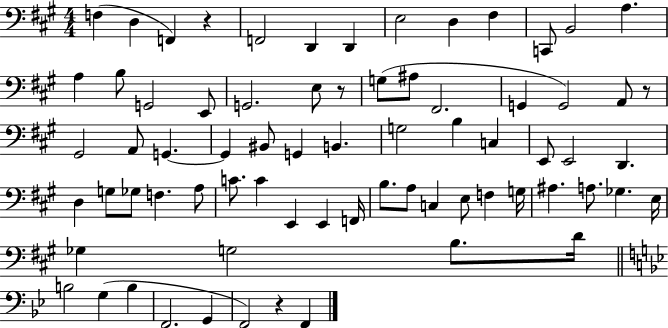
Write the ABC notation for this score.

X:1
T:
M:4/4
L:1/8
K:A clef=bass
(=F,2 D,2 =F,,2) z2 | =F,,4 D,,2 D,,2 | E,4 D,2 F,2 | =C,, B,,4 A,3 |
A,2 B, =G,,4 E,, | =G,,6 E, z | (=G, ^A, F,,6 | =G,,2 =G,,4) A,, z |
G,,4 A,, =G,,3- | =G,,2 ^B,, =G,,2 =B,,3 | =G,4 B,2 =C,2 | E,, E,,4 D,,3 |
D,2 =G, _G, =F,3 A, | =C3/2 =C2 E,,2 E,,2 =F,,/2 | B,3/2 A, =C,2 E, =F,2 =G,/2 | ^A,3 =A,3/2 _G,3 E,/2 |
_G,2 =G,4 B,3/2 D/2 ||
K:Bb clef=bass
=B,4 (G,2 =B,2 | F,,6 G,,2 | F,,4) z2 F,,2 |]